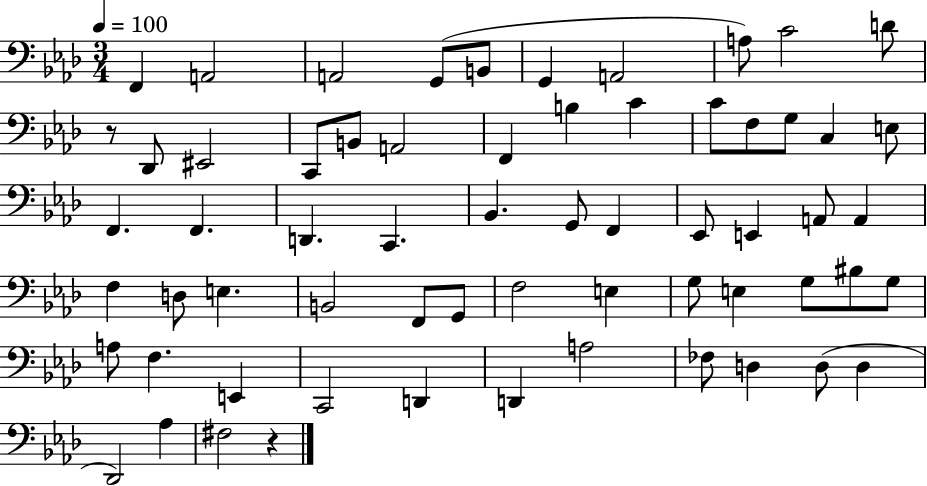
F2/q A2/h A2/h G2/e B2/e G2/q A2/h A3/e C4/h D4/e R/e Db2/e E#2/h C2/e B2/e A2/h F2/q B3/q C4/q C4/e F3/e G3/e C3/q E3/e F2/q. F2/q. D2/q. C2/q. Bb2/q. G2/e F2/q Eb2/e E2/q A2/e A2/q F3/q D3/e E3/q. B2/h F2/e G2/e F3/h E3/q G3/e E3/q G3/e B#3/e G3/e A3/e F3/q. E2/q C2/h D2/q D2/q A3/h Fb3/e D3/q D3/e D3/q Db2/h Ab3/q F#3/h R/q